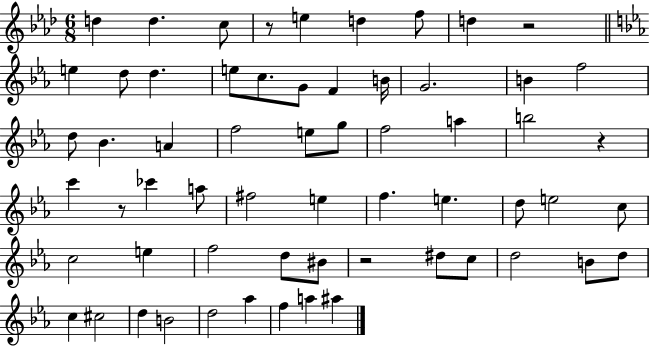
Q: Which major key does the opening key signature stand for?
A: Ab major